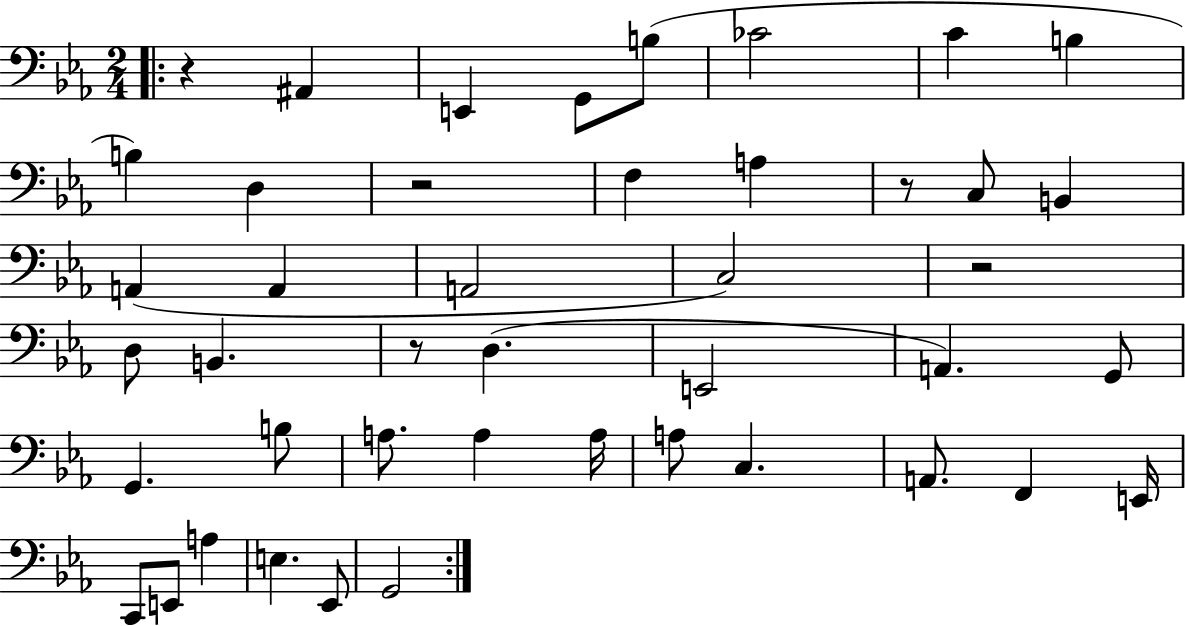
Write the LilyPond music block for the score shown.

{
  \clef bass
  \numericTimeSignature
  \time 2/4
  \key ees \major
  \repeat volta 2 { \bar ".|:" r4 ais,4 | e,4 g,8 b8( | ces'2 | c'4 b4 | \break b4) d4 | r2 | f4 a4 | r8 c8 b,4 | \break a,4( a,4 | a,2 | c2) | r2 | \break d8 b,4. | r8 d4.( | e,2 | a,4.) g,8 | \break g,4. b8 | a8. a4 a16 | a8 c4. | a,8. f,4 e,16 | \break c,8 e,8 a4 | e4. ees,8 | g,2 | }
}